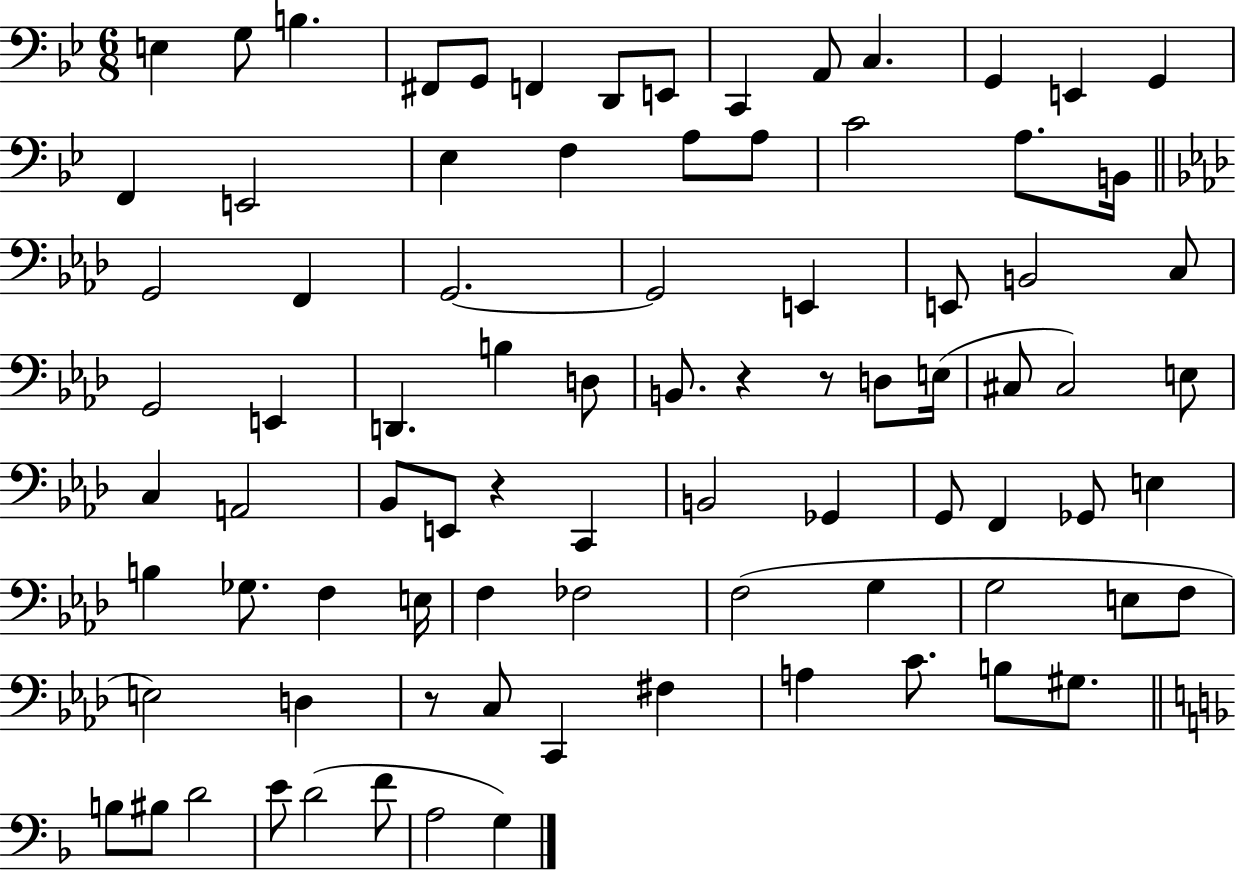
E3/q G3/e B3/q. F#2/e G2/e F2/q D2/e E2/e C2/q A2/e C3/q. G2/q E2/q G2/q F2/q E2/h Eb3/q F3/q A3/e A3/e C4/h A3/e. B2/s G2/h F2/q G2/h. G2/h E2/q E2/e B2/h C3/e G2/h E2/q D2/q. B3/q D3/e B2/e. R/q R/e D3/e E3/s C#3/e C#3/h E3/e C3/q A2/h Bb2/e E2/e R/q C2/q B2/h Gb2/q G2/e F2/q Gb2/e E3/q B3/q Gb3/e. F3/q E3/s F3/q Fb3/h F3/h G3/q G3/h E3/e F3/e E3/h D3/q R/e C3/e C2/q F#3/q A3/q C4/e. B3/e G#3/e. B3/e B#3/e D4/h E4/e D4/h F4/e A3/h G3/q